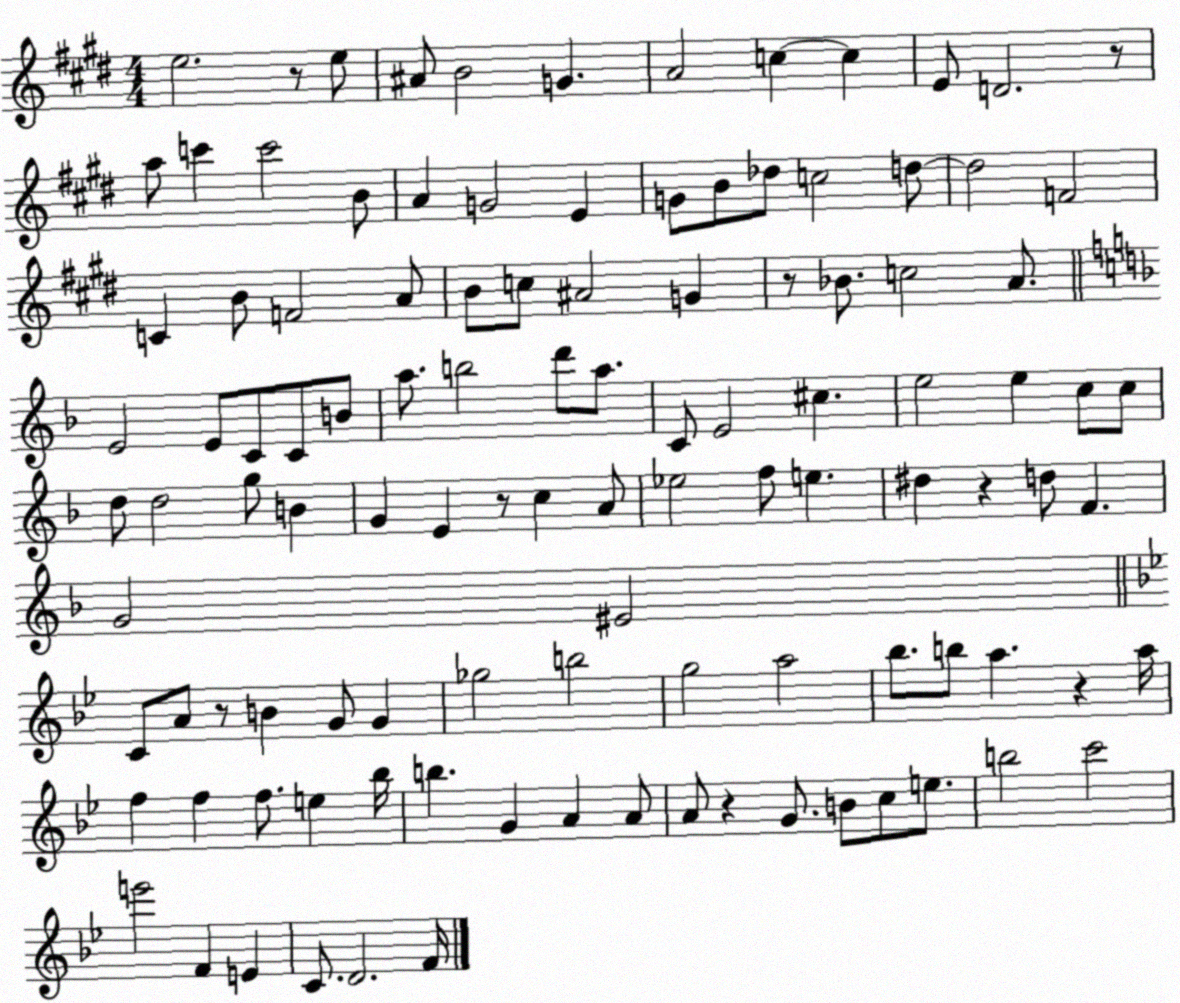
X:1
T:
M:4/4
L:1/8
K:E
e6 z e | ^A B4 =G3 | A4 =c2- =c2 | E =D6 z |
a =c'2 =c'4 B | A2 =G4 E2 | =G B _d =c4 =d- | =d4 =F4 |
=C2 B =F4 A | B =c ^A4 =G2 | z _B3/2 =c4 A3/2 ||
K:Dm
E4 E C C =B | a3/2 =b4 d' a3/2 | C E4 ^c3 | e4 e2 c c |
d d4 g =B2 | G2 E2 z c2 A | _e4 f =e3 | ^d2 z2 =d F3 |
G4 ^E4 ||
K:Bb
C A z =B2 G G2 | _g4 =b4 | g4 a4 | b3/2 =b a3 z2 a/2 |
f2 f2 f3/2 =e2 b/2 | =b3 G2 A2 A | A z2 G3/2 =B c =e3/2 | =b4 c'4 |
=e'4 F2 =E2 | C3/2 D6 F/2 |]